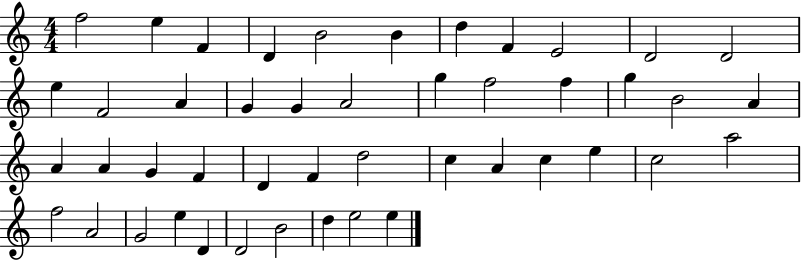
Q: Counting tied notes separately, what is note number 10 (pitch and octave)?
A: D4